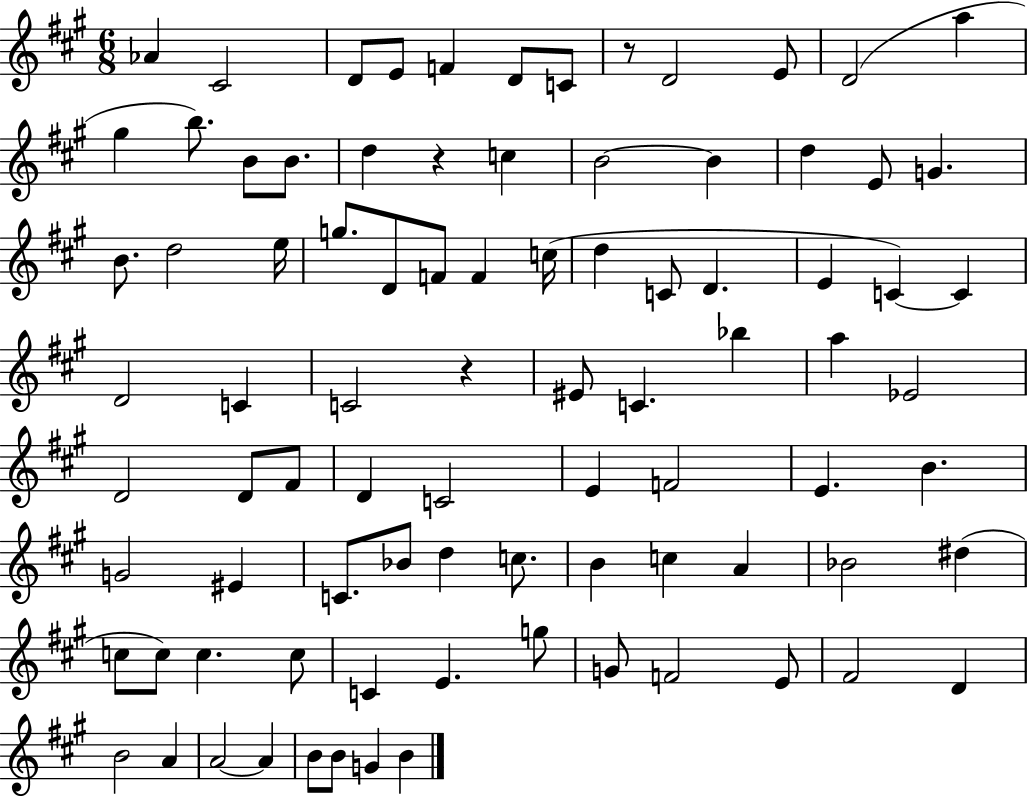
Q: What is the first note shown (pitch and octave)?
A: Ab4